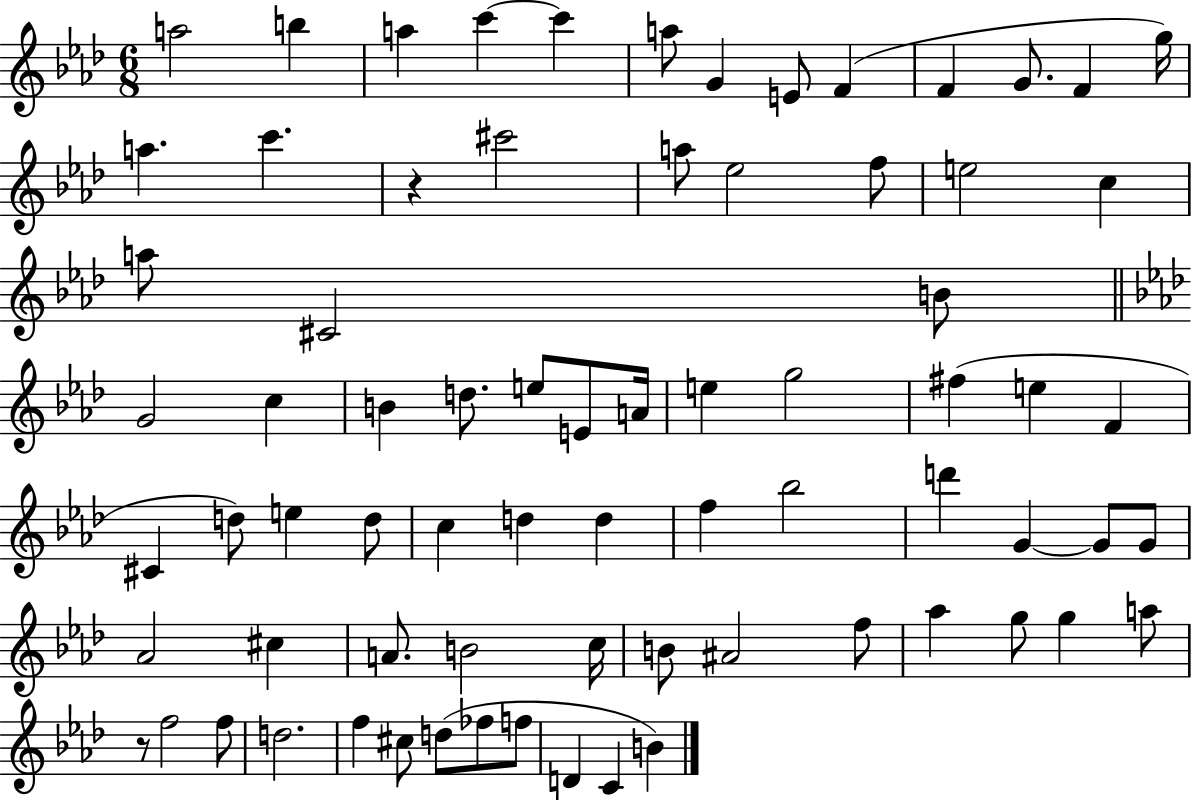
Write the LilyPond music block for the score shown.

{
  \clef treble
  \numericTimeSignature
  \time 6/8
  \key aes \major
  a''2 b''4 | a''4 c'''4~ c'''4 | a''8 g'4 e'8 f'4( | f'4 g'8. f'4 g''16) | \break a''4. c'''4. | r4 cis'''2 | a''8 ees''2 f''8 | e''2 c''4 | \break a''8 cis'2 b'8 | \bar "||" \break \key aes \major g'2 c''4 | b'4 d''8. e''8 e'8 a'16 | e''4 g''2 | fis''4( e''4 f'4 | \break cis'4 d''8) e''4 d''8 | c''4 d''4 d''4 | f''4 bes''2 | d'''4 g'4~ g'8 g'8 | \break aes'2 cis''4 | a'8. b'2 c''16 | b'8 ais'2 f''8 | aes''4 g''8 g''4 a''8 | \break r8 f''2 f''8 | d''2. | f''4 cis''8 d''8( fes''8 f''8 | d'4 c'4 b'4) | \break \bar "|."
}